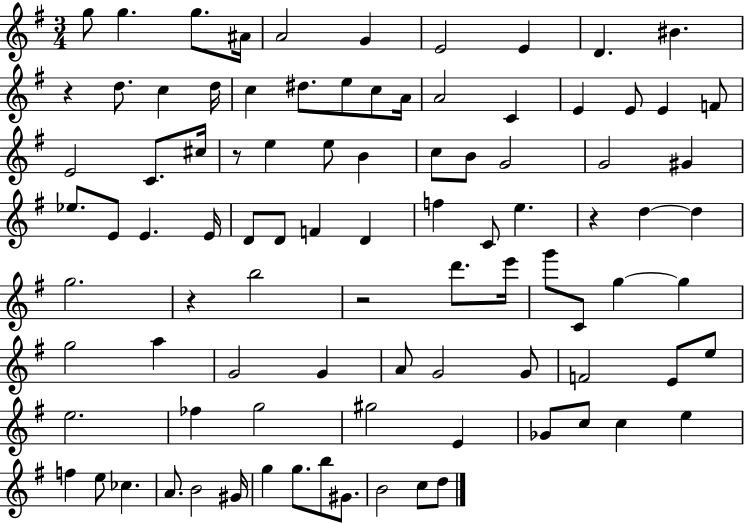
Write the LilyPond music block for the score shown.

{
  \clef treble
  \numericTimeSignature
  \time 3/4
  \key g \major
  g''8 g''4. g''8. ais'16 | a'2 g'4 | e'2 e'4 | d'4. bis'4. | \break r4 d''8. c''4 d''16 | c''4 dis''8. e''8 c''8 a'16 | a'2 c'4 | e'4 e'8 e'4 f'8 | \break e'2 c'8. cis''16 | r8 e''4 e''8 b'4 | c''8 b'8 g'2 | g'2 gis'4 | \break ees''8. e'8 e'4. e'16 | d'8 d'8 f'4 d'4 | f''4 c'8 e''4. | r4 d''4~ d''4 | \break g''2. | r4 b''2 | r2 d'''8. e'''16 | g'''8 c'8 g''4~ g''4 | \break g''2 a''4 | g'2 g'4 | a'8 g'2 g'8 | f'2 e'8 e''8 | \break e''2. | fes''4 g''2 | gis''2 e'4 | ges'8 c''8 c''4 e''4 | \break f''4 e''8 ces''4. | a'8. b'2 gis'16 | g''4 g''8. b''8 gis'8. | b'2 c''8 d''8 | \break \bar "|."
}